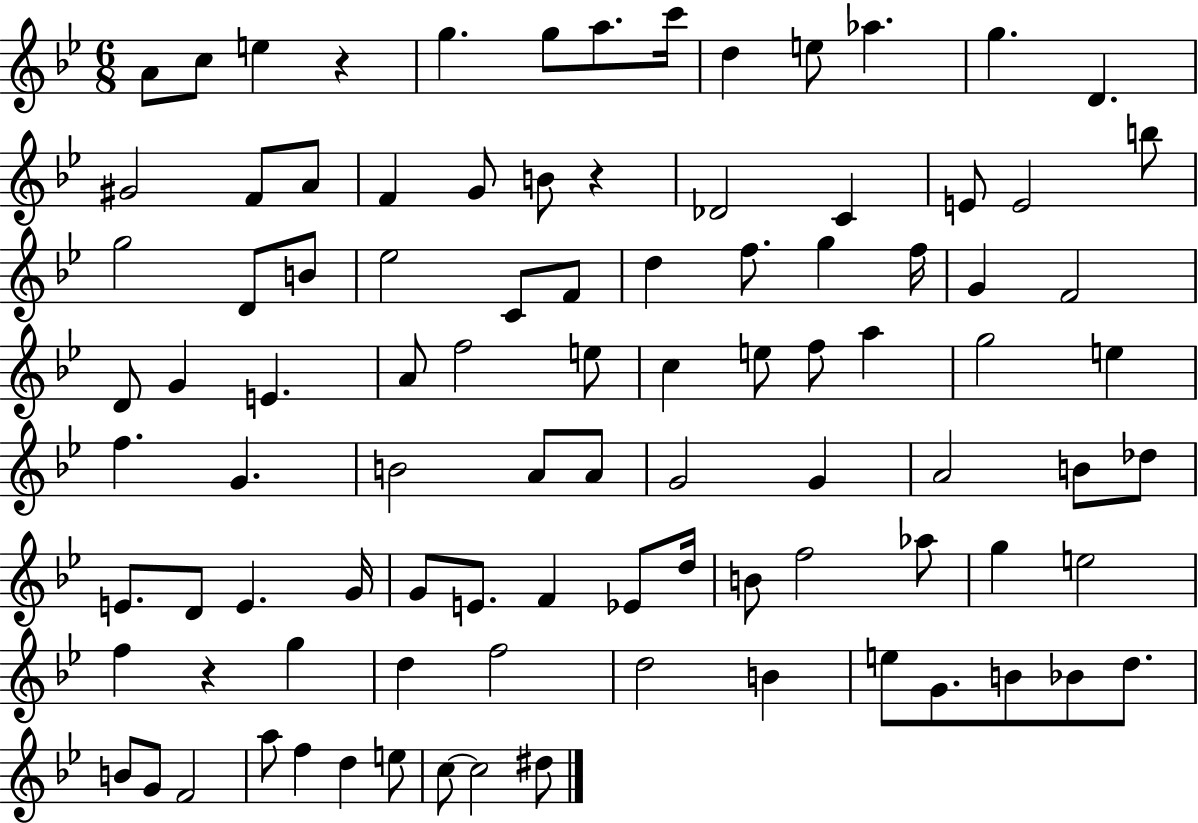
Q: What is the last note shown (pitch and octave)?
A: D#5